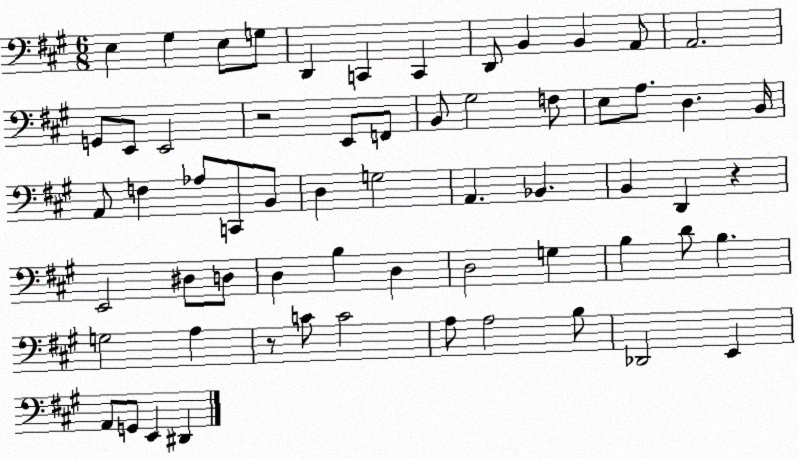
X:1
T:
M:6/8
L:1/8
K:A clef=bass
E,2 G,2 E, =G, | D,,2 =C,,2 =C,,2 | D,, B,,2 B,,2 A,, | A,,6 |
=G,, E,, E,,4 | z4 E,, =F,, | B,, G,4 =F, | E, A,3/2 D,3 B,,/2 |
A,, =F,2 _A, =C,, B,, | D,2 =G,4 | A,,3 _B,,3 | B,,2 D,,2 z2 |
E,,4 ^D, =D, | D,2 B,2 D,2 | D,4 =G,2 | B,2 D B,3 |
=G,4 A,2 | z =C =C4 | A, A,4 B, | _D,,4 E,,2 |
A,, =G,, E,,2 ^D,,2 |]